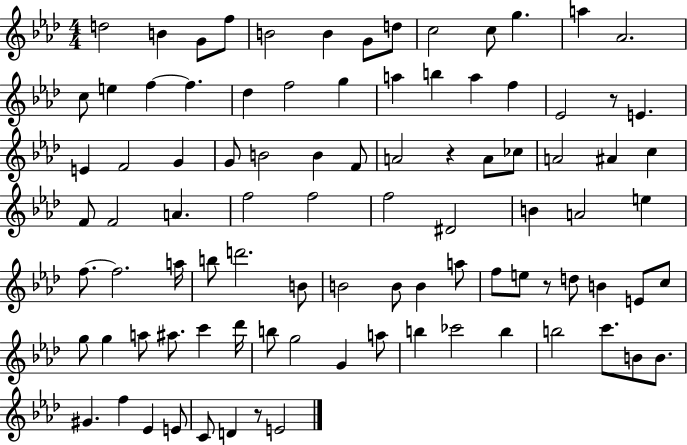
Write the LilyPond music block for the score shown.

{
  \clef treble
  \numericTimeSignature
  \time 4/4
  \key aes \major
  d''2 b'4 g'8 f''8 | b'2 b'4 g'8 d''8 | c''2 c''8 g''4. | a''4 aes'2. | \break c''8 e''4 f''4~ f''4. | des''4 f''2 g''4 | a''4 b''4 a''4 f''4 | ees'2 r8 e'4. | \break e'4 f'2 g'4 | g'8 b'2 b'4 f'8 | a'2 r4 a'8 ces''8 | a'2 ais'4 c''4 | \break f'8 f'2 a'4. | f''2 f''2 | f''2 dis'2 | b'4 a'2 e''4 | \break f''8.~ f''2. a''16 | b''8 d'''2. b'8 | b'2 b'8 b'4 a''8 | f''8 e''8 r8 d''8 b'4 e'8 c''8 | \break g''8 g''4 a''8 ais''8. c'''4 des'''16 | b''8 g''2 g'4 a''8 | b''4 ces'''2 b''4 | b''2 c'''8. b'8 b'8. | \break gis'4. f''4 ees'4 e'8 | c'8 d'4 r8 e'2 | \bar "|."
}